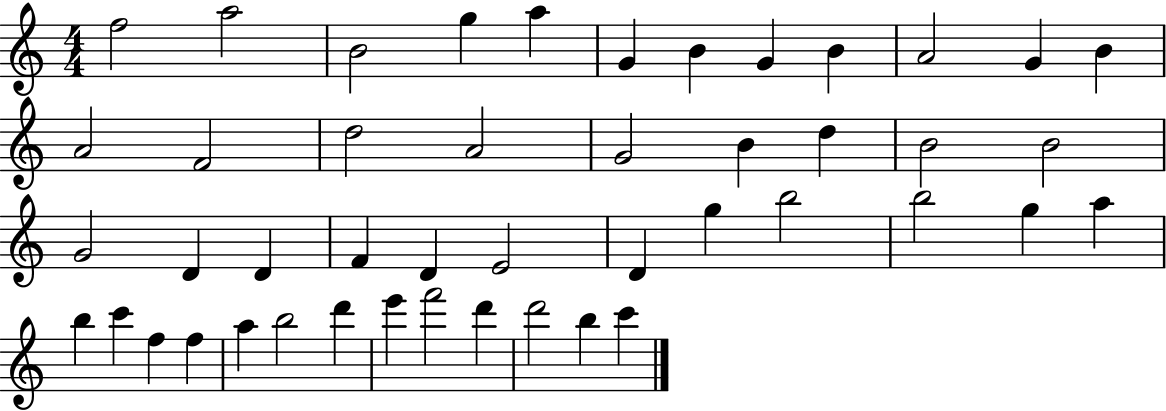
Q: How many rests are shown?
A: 0